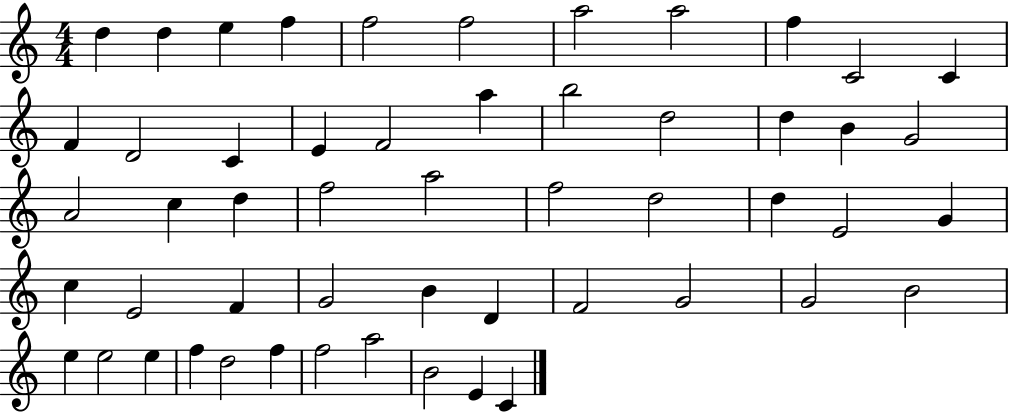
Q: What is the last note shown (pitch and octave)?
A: C4